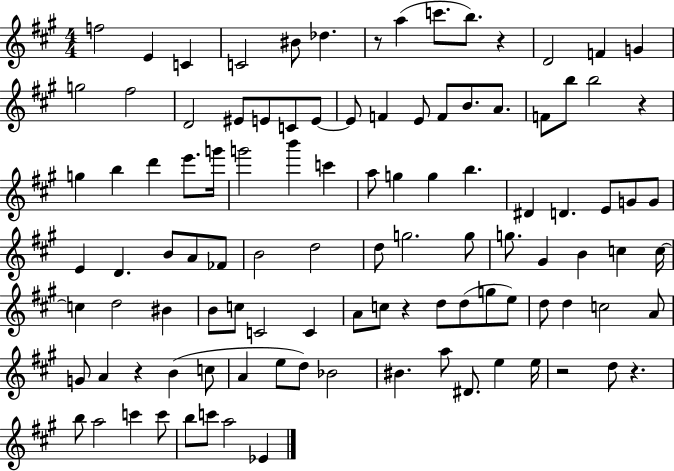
{
  \clef treble
  \numericTimeSignature
  \time 4/4
  \key a \major
  f''2 e'4 c'4 | c'2 bis'8 des''4. | r8 a''4( c'''8. b''8.) r4 | d'2 f'4 g'4 | \break g''2 fis''2 | d'2 eis'8 e'8 c'8 e'8~ | e'8 f'4 e'8 f'8 b'8. a'8. | f'8 b''8 b''2 r4 | \break g''4 b''4 d'''4 e'''8. g'''16 | g'''2 b'''4 c'''4 | a''8 g''4 g''4 b''4. | dis'4 d'4. e'8 g'8 g'8 | \break e'4 d'4. b'8 a'8 fes'8 | b'2 d''2 | d''8 g''2. g''8 | g''8. gis'4 b'4 c''4 c''16~ | \break c''4 d''2 bis'4 | b'8 c''8 c'2 c'4 | a'8 c''8 r4 d''8 d''8( g''8 e''8) | d''8 d''4 c''2 a'8 | \break g'8 a'4 r4 b'4( c''8 | a'4 e''8 d''8) bes'2 | bis'4. a''8 dis'8. e''4 e''16 | r2 d''8 r4. | \break b''8 a''2 c'''4 c'''8 | b''8 c'''8 a''2 ees'4 | \bar "|."
}